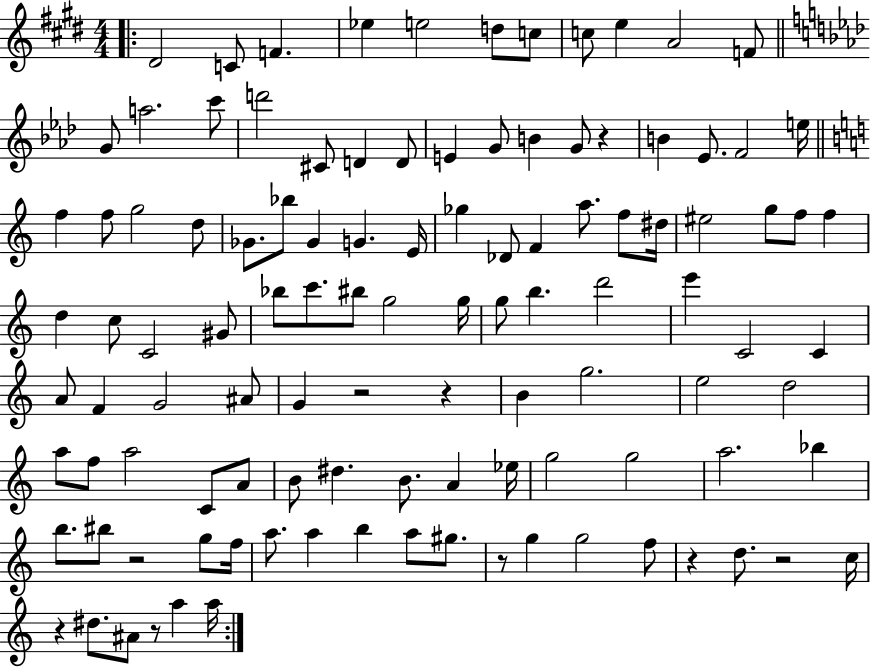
X:1
T:
M:4/4
L:1/8
K:E
|: D4 =C =F3 | _e2 =e4 =d =c | =c e2 A4 =F ||
K:Ab
G =a6 c' | =d'4 ^C =D2 =D | =E2 G =B2 G z2 | =B2 E3/2 F4 =e/2 ||
K:Am
f2 f g4 d | _G3/2 _b _G2 =G3 E/2 | _g2 _D F2 a3/2 f ^d/2 | ^e4 g f f2 |
d2 c C4 ^G | _b c'3/2 ^b g4 g/2 | g b3 d'4 | e'2 C4 C2 |
A F2 G4 ^A | G2 z4 z2 | B2 g6 | e4 d4 |
a f a4 C A | B ^d3 B3/2 A2 _e/2 | g4 g4 | a6 _b2 |
b3/2 ^b z4 g f/2 | a3/2 a2 b2 a ^g3/2 | z g2 g4 f | z2 d3/2 z4 c/2 |
z2 ^d3/2 ^A z =a2 =a/2 :|